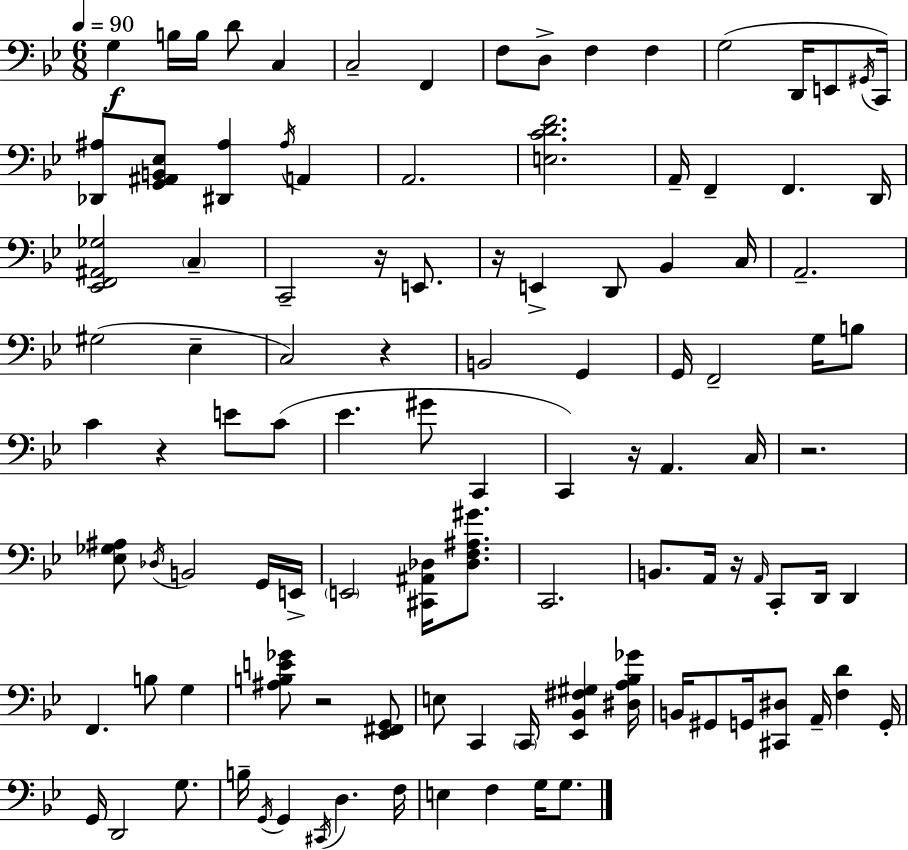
{
  \clef bass
  \numericTimeSignature
  \time 6/8
  \key bes \major
  \tempo 4 = 90
  g4\f b16 b16 d'8 c4 | c2-- f,4 | f8 d8-> f4 f4 | g2( d,16 e,8 \acciaccatura { gis,16 } c,16) | \break <des, ais>8 <g, ais, b, ees>8 <dis, ais>4 \acciaccatura { ais16 } a,4 | a,2. | <e c' d' f'>2. | a,16-- f,4-- f,4. d,16 | \break <ees, f, ais, ges>2 \parenthesize c4-- | c,2-- r16 e,8. | r16 e,4-> d,8 bes,4 c16 | a,2.-- | \break gis2( ees4-- | c2) r4 | b,2 g,4 | g,16 f,2-- g16 b8 | \break c'4 r4 e'8 c'8( | ees'4. gis'8 c,4 | c,4) r16 a,4. c16 | r2. | \break <ees ges ais>8 \acciaccatura { des16 } b,2 g,16 e,16-> | \parenthesize e,2 <cis, ais, des>16 <des f ais gis'>8. | c,2. | b,8. a,16 r16 \grace { a,16 } c,8-. d,16 d,4 | \break f,4. b8 g4 | <ais b e' ges'>8 r2 <ees, fis, g,>8 | e8 c,4 \parenthesize c,16 <ees, bes, fis gis>4 <dis a bes ges'>16 | b,16 gis,8 g,16 <cis, dis>8 a,16-- <f d'>4 g,16-. | \break g,16 d,2 g8. | b16-- \acciaccatura { g,16 } g,4 \acciaccatura { cis,16 } d4. f16 | e4 f4 g16 g8. | \bar "|."
}